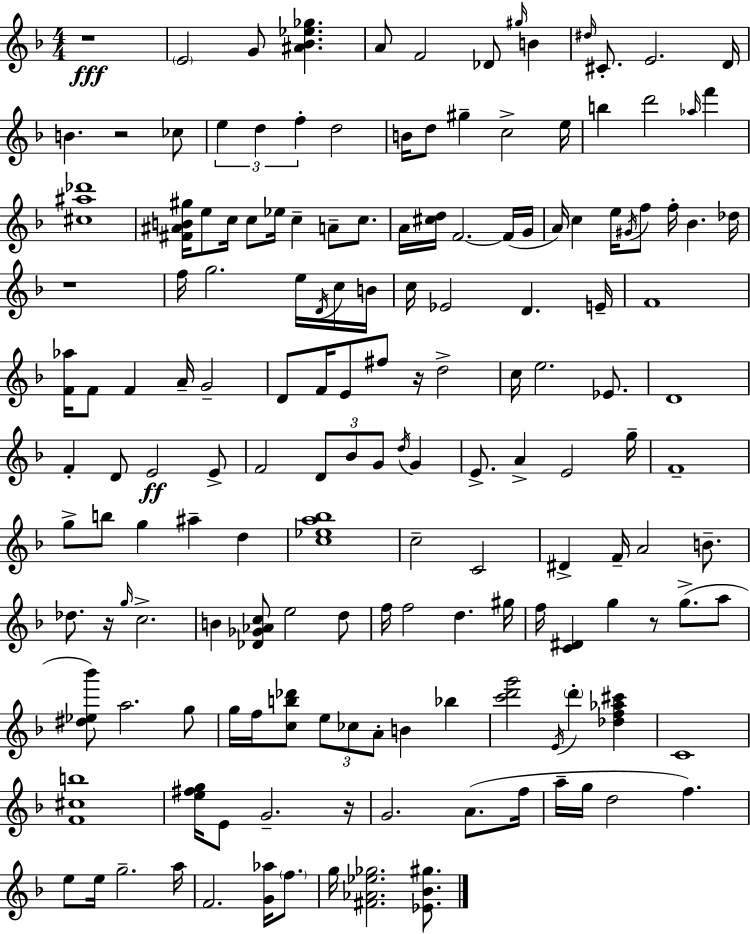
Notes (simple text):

R/w E4/h G4/e [A#4,Bb4,Eb5,Gb5]/q. A4/e F4/h Db4/e {G#5/s} B4/q {D#5/s} C#4/e. E4/h. D4/s B4/q. R/h Cb5/e 3(E5/q D5/q F5/q) D5/h B4/s D5/e G#5/q C5/h E5/s B5/q D6/h {Ab5/s} F6/q [C#5,A#5,Db6]/w [F#4,A#4,B4,G#5]/s E5/e C5/s C5/e Eb5/s C5/q A4/e C5/e. A4/s [C#5,D5]/s F4/h. F4/s G4/s A4/s C5/q E5/s {G#4/s} F5/e F5/s Bb4/q. Db5/s R/w F5/s G5/h. E5/s {D4/s} C5/s B4/s C5/s Eb4/h D4/q. E4/s F4/w [F4,Ab5]/s F4/e F4/q A4/s G4/h D4/e F4/s E4/e F#5/e R/s D5/h C5/s E5/h. Eb4/e. D4/w F4/q D4/e E4/h E4/e F4/h 3(D4/e Bb4/e G4/e) {D5/s} G4/q E4/e. A4/q E4/h G5/s F4/w G5/e B5/e G5/q A#5/q D5/q [C5,Eb5,A5,Bb5]/w C5/h C4/h D#4/q F4/s A4/h B4/e. Db5/e. R/s {G5/s} C5/h. B4/q [Db4,Gb4,Ab4,C5]/e E5/h D5/e F5/s F5/h D5/q. G#5/s F5/s [C4,D#4]/q G5/q R/e G5/e. A5/e [D#5,Eb5,Bb6]/e A5/h. G5/e G5/s F5/s [C5,B5,Db6]/e 3(E5/e Cb5/e A4/e) B4/q Bb5/q [C6,D6,G6]/h {E4/s} D6/q [Db5,F5,Ab5,C#6]/q C4/w [F4,C#5,B5]/w [E5,F#5,G5]/s E4/e G4/h. R/s G4/h. A4/e. F5/s A5/s G5/s D5/h F5/q. E5/e E5/s G5/h. A5/s F4/h. [G4,Ab5]/s F5/e. G5/s [F#4,Ab4,Eb5,Gb5]/h. [Eb4,Bb4,G#5]/e.